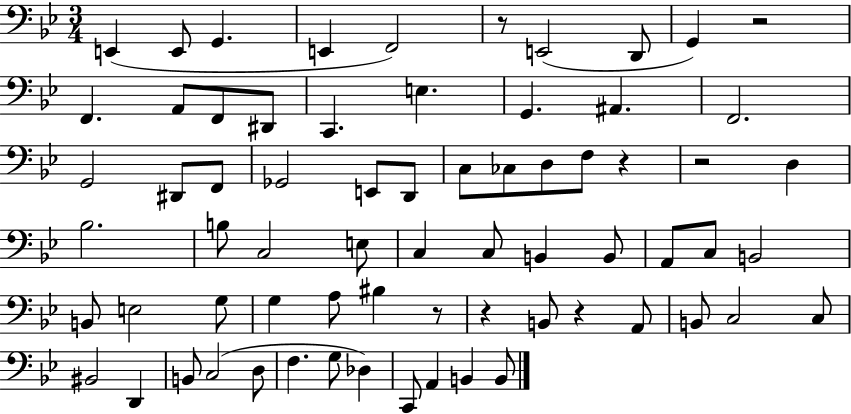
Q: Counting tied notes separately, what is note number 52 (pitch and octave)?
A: D2